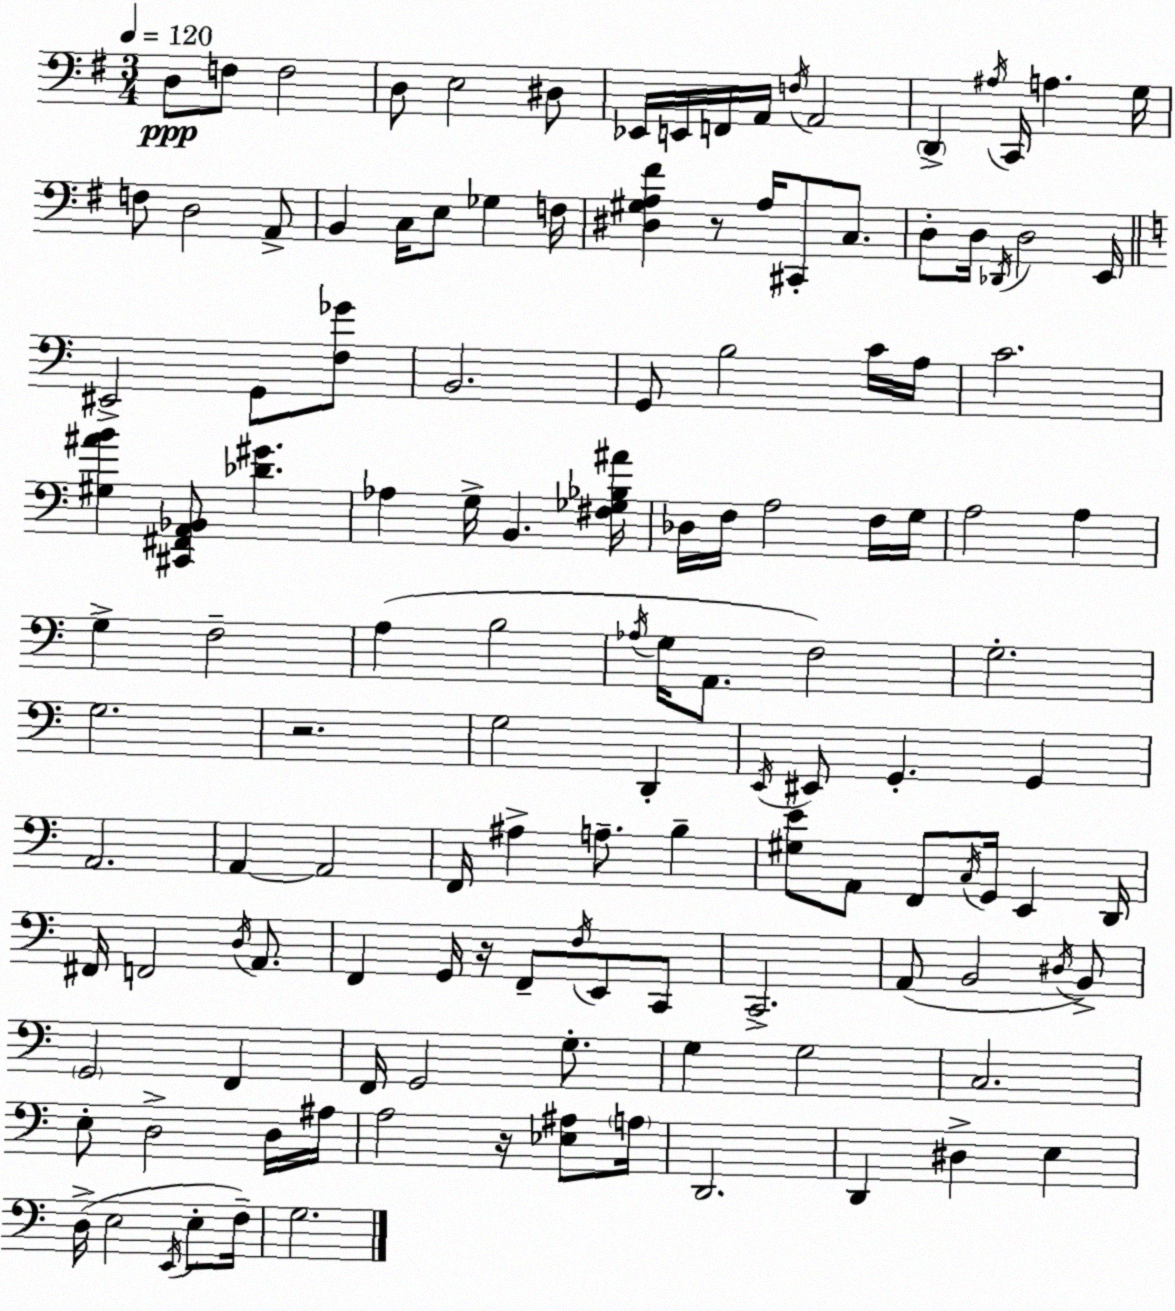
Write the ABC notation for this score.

X:1
T:
M:3/4
L:1/8
Q:1/4=120
K:G clef=bass
!ppp!D, =F, =F,4 | D, E,4 ^D, | _E,,/2 =E,,/2 =F,,/2 A,,/2 {/=F,/2} A,,4 | !accent!D,,2 {/^A,/2} C,,/2 =A,3 G,/2 |
=F, D,4 !accent!A,, | B,,2 C,/2 E, _G,2 =F,/2 | [^D,^G,A,F]2 z A,/2 .^C,, =C,3/2 | .D, D,/2 {/_D,,/2} =D,4 E,,/2 ||
K:C clef=bass
!accent!^E,,4 G,, [F,_G] | B,,6 | G,, B,4 C/2 A,/2 | C6 |
[^G,^AB]2 [^C,,^F,,=A,,_B,,] [_D^G]3 | _A,2 !accent!G,/2 B,,3 [^F,_G,_B,^A]/2 | _D,/2 F,/2 A,4 F,/2 G,/2 | A,4 A,2 |
!accent!G,2 !tenuto!F,4 | (A,2 B,4 | {/_A,/2} G,/2 =A,,3/2 F,4) | .G,6 |
G,6 | z6 | G,4 .D,,2 | {/E,,/2} ^E,, .G,,3 G,,2 |
A,,6 | A,,2- A,,4 | F,,/2 !accent!^A,2 !tenuto!=A,3/2 !tenuto!B,2 | [^G,E] A,, F,, {/C,/2} =G,,/2 E,,2 D,,/2 |
^F,,/2 =F,,4 {/D,/2} A,,3/2 | F,,2 G,,/2 z/2 !tenuto!F,, {/F,/2} E,, C,, | !accent!C,,6 | (A,, B,,4 {/^D,/2} !accent!B,,) |
G,,4 F,,2 | F,,/2 G,,4 .G,3/2 | G,2 G,4 | C,6 |
.E, !accent!D,4 D,/2 ^A,/2 | A,4 z/2 [_E,^A,] =A,/2 | D,,6 | D,,2 !accent!^D,2 E,2 |
(!accent!D,/2 E,4 {/E,,/2} .E, !tenuto!F,/2) | G,6 |]